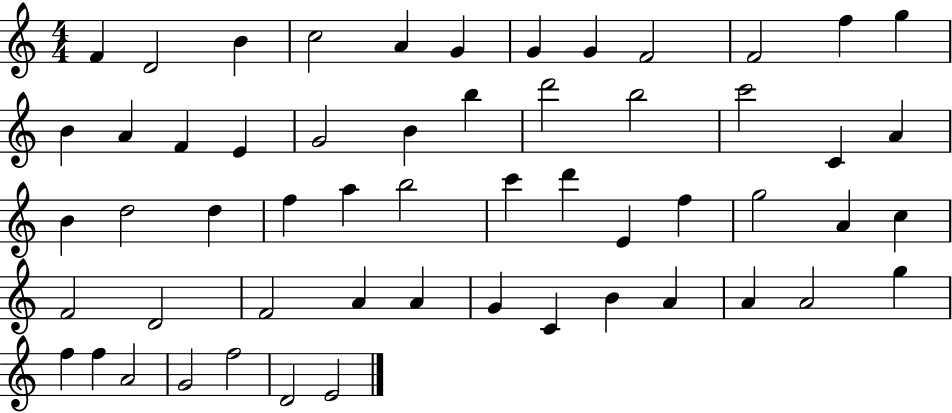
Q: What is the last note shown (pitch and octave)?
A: E4